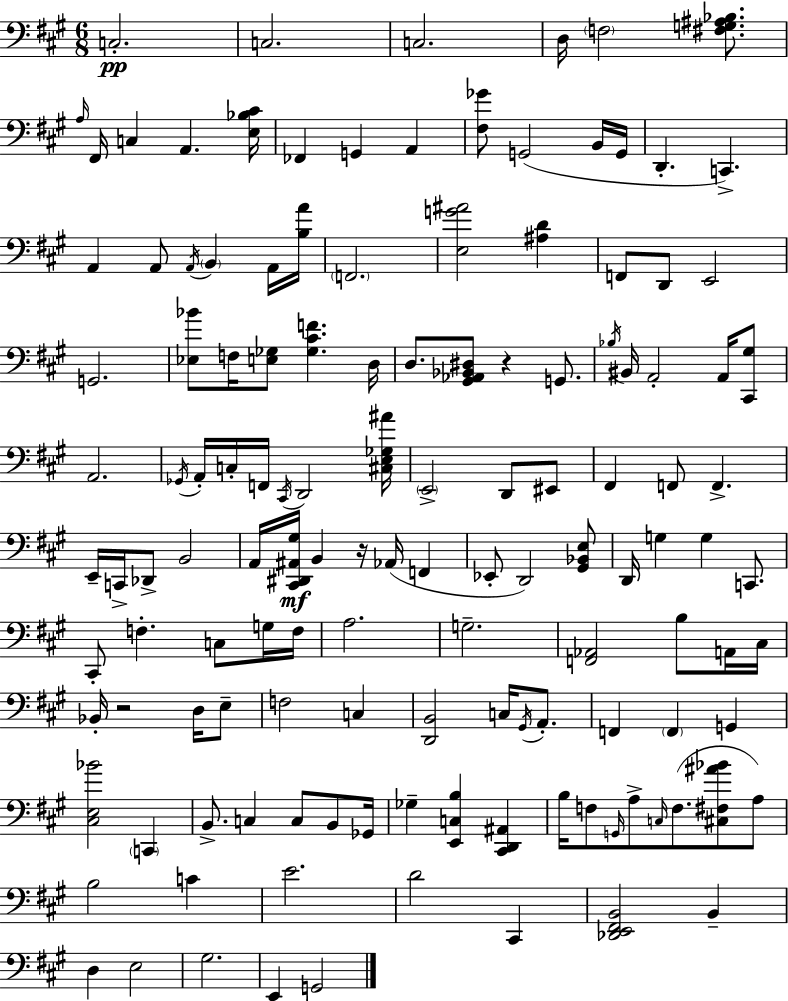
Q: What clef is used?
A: bass